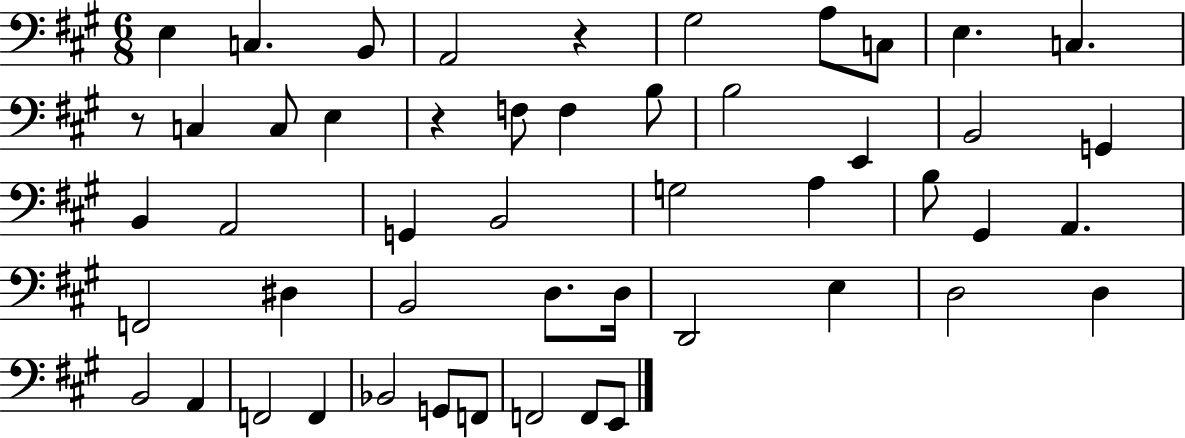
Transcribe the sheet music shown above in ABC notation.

X:1
T:
M:6/8
L:1/8
K:A clef=bass
E,2 =C,3 B,, | A,,4 z2 | G,4 A, =C, | E,3 =C,3 |
z =C,2 =C, E,2 | z2 =F, =F,2 B, | B,4 E,,2 | B,,4 =G,,2 |
B,,2 A,,4 | =G,,2 B,,4 | =G,4 A,2 | B, G,,2 A,,3 |
=F,,4 ^D,2 | B,,4 D,3/2 D,/2 | D,,4 E,2 | D,4 D,2 |
B,,4 A,,2 | =F,,4 =F,,2 | _B,,4 =G,, =F,, | =F,,4 =F,, E,, |]